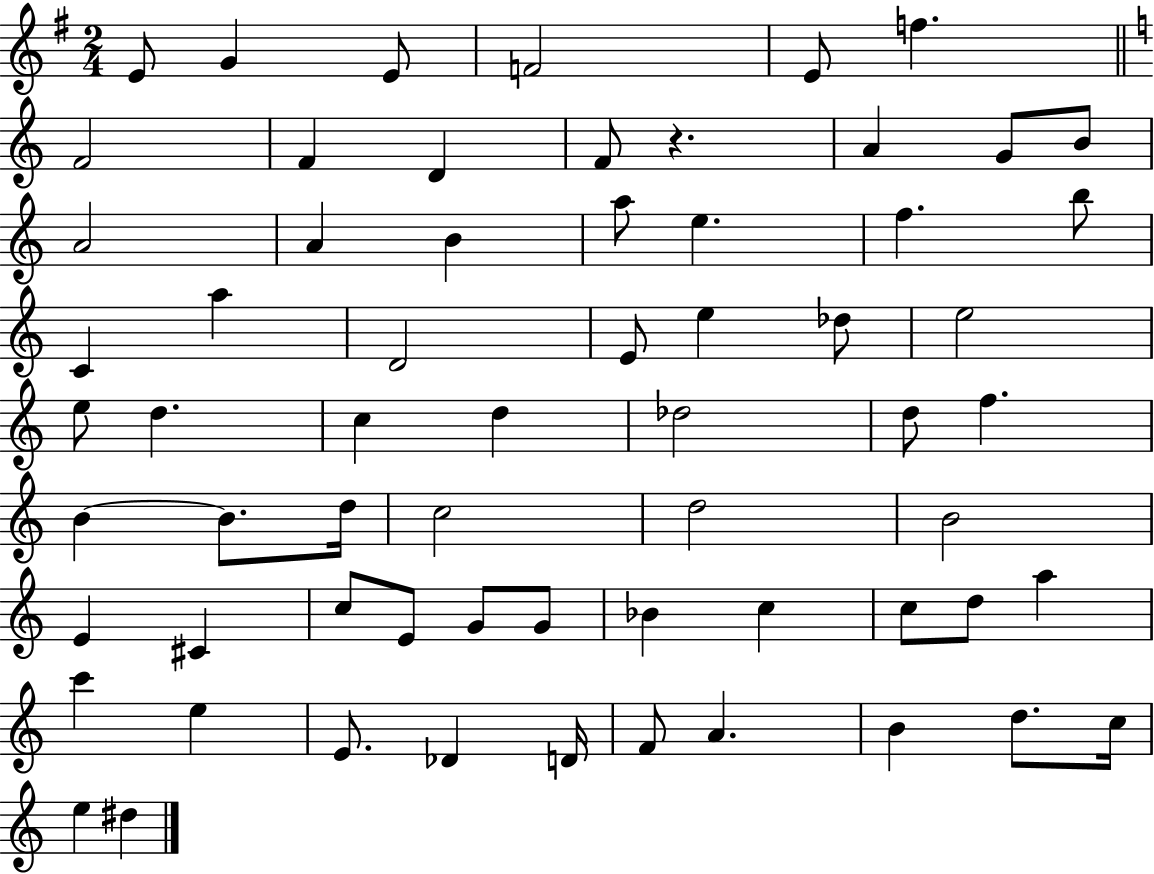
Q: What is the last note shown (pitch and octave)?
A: D#5